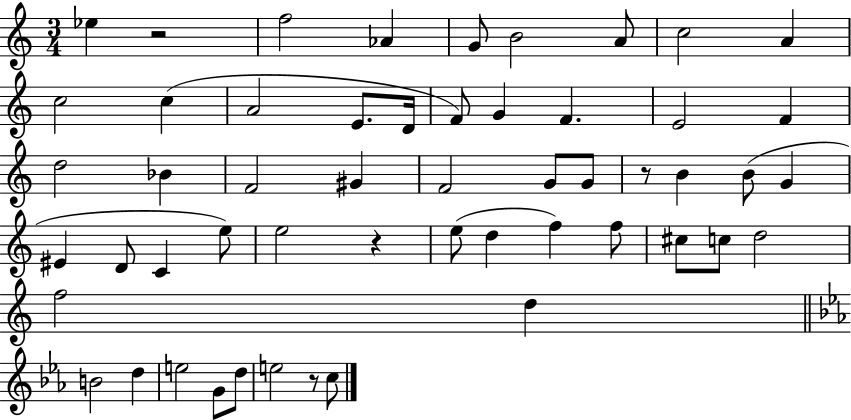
Eb5/q R/h F5/h Ab4/q G4/e B4/h A4/e C5/h A4/q C5/h C5/q A4/h E4/e. D4/s F4/e G4/q F4/q. E4/h F4/q D5/h Bb4/q F4/h G#4/q F4/h G4/e G4/e R/e B4/q B4/e G4/q E#4/q D4/e C4/q E5/e E5/h R/q E5/e D5/q F5/q F5/e C#5/e C5/e D5/h F5/h D5/q B4/h D5/q E5/h G4/e D5/e E5/h R/e C5/e